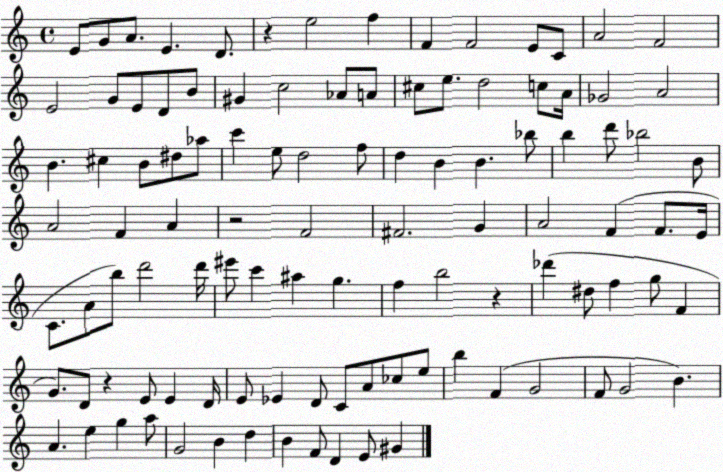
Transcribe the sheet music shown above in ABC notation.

X:1
T:
M:C
L:1/8
K:C
E G A3/2 E3 D3/2 | z2 e4 f2 | F2 F4 E C | A4 F4 |
E4 G E D B | ^G2 c4 _A =A | ^c e3/2 d4 =c A/2 | _G4 A4 |
B3 ^c2 B ^d _a | c'2 e d4 f | d2 B2 B3 _b | b2 d' _b4 =B |
A4 F2 A2 | z4 F4 | ^F6 G2 | A4 (F2 F3/2 E/2 |
C3/2 A b) d'4 d'/2 | ^e' c'2 ^a2 g3 | f2 b4 z2 | (_d'2 ^d f2 g F2 |
G3/2) D z2 E E2 D/2 | E _E2 D C A _c =e | b2 (F2 G4 | F G4 B3) |
A3 e2 g2 a | G4 B2 d2 | B2 F D2 E ^G2 |]